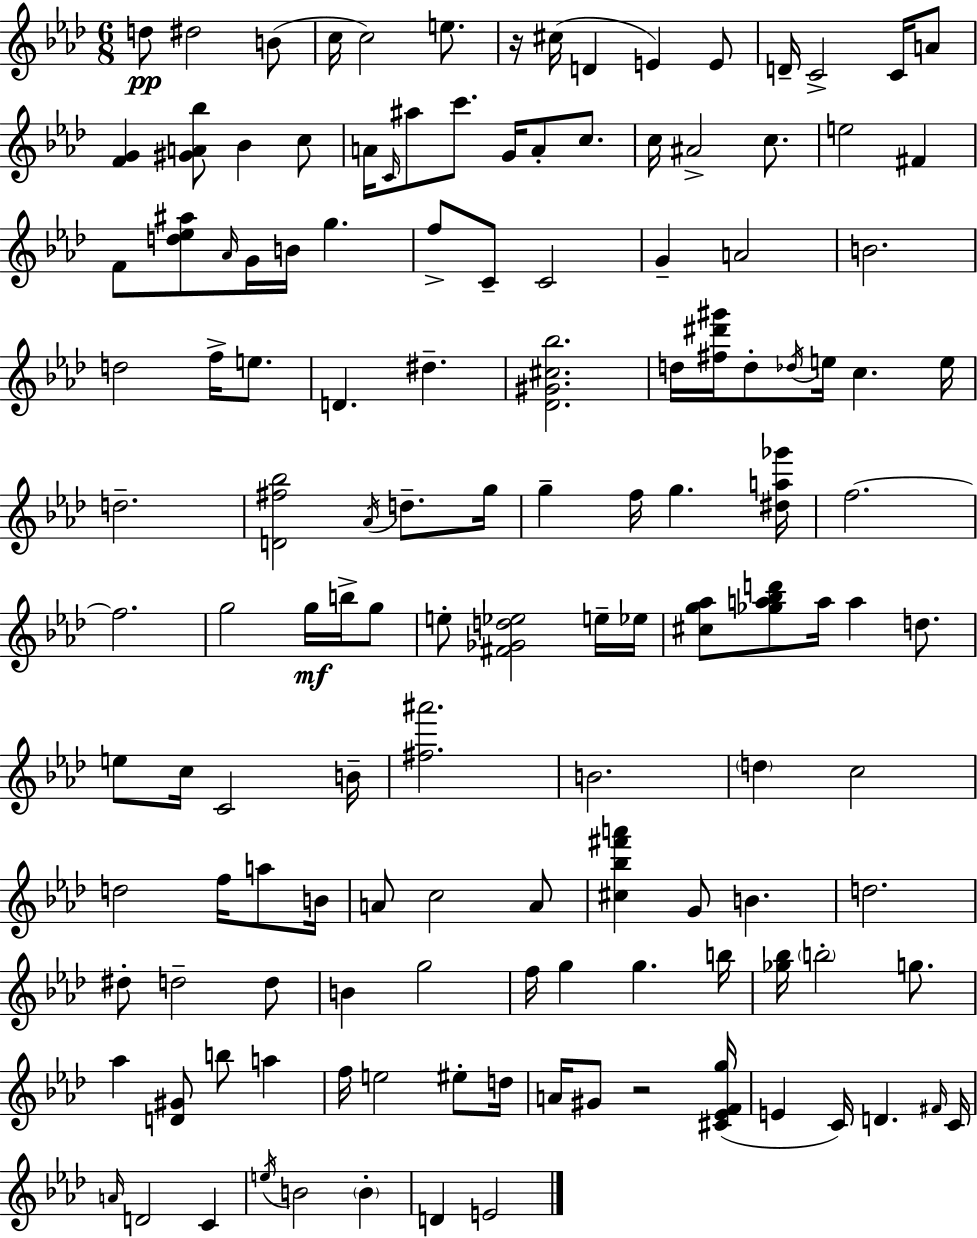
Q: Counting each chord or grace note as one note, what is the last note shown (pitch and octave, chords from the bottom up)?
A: E4